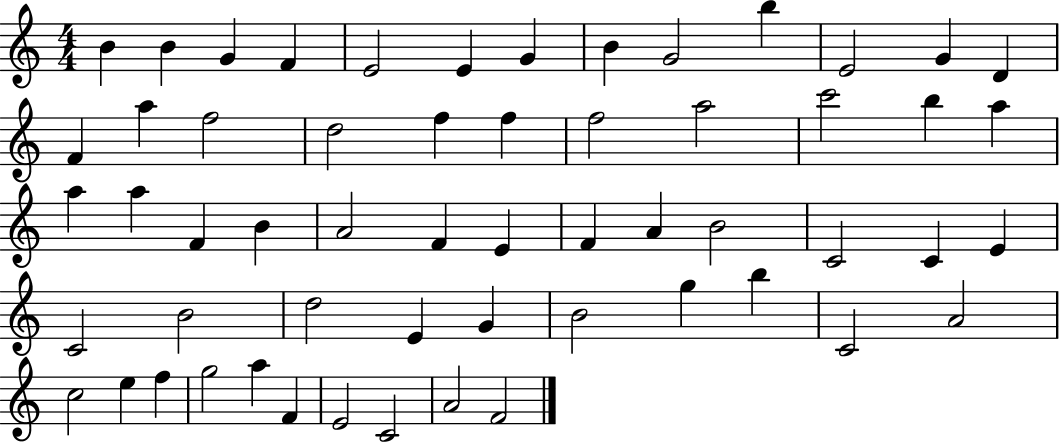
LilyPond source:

{
  \clef treble
  \numericTimeSignature
  \time 4/4
  \key c \major
  b'4 b'4 g'4 f'4 | e'2 e'4 g'4 | b'4 g'2 b''4 | e'2 g'4 d'4 | \break f'4 a''4 f''2 | d''2 f''4 f''4 | f''2 a''2 | c'''2 b''4 a''4 | \break a''4 a''4 f'4 b'4 | a'2 f'4 e'4 | f'4 a'4 b'2 | c'2 c'4 e'4 | \break c'2 b'2 | d''2 e'4 g'4 | b'2 g''4 b''4 | c'2 a'2 | \break c''2 e''4 f''4 | g''2 a''4 f'4 | e'2 c'2 | a'2 f'2 | \break \bar "|."
}